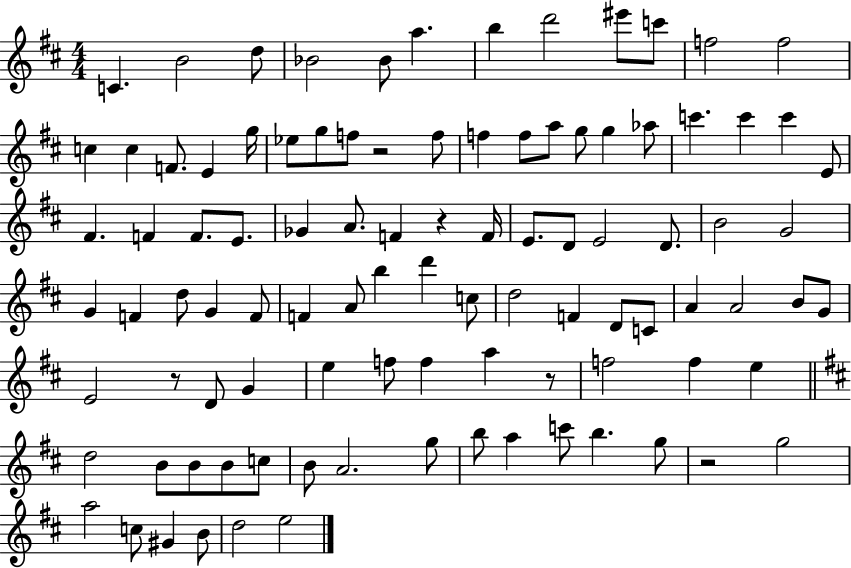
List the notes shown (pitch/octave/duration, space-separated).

C4/q. B4/h D5/e Bb4/h Bb4/e A5/q. B5/q D6/h E#6/e C6/e F5/h F5/h C5/q C5/q F4/e. E4/q G5/s Eb5/e G5/e F5/e R/h F5/e F5/q F5/e A5/e G5/e G5/q Ab5/e C6/q. C6/q C6/q E4/e F#4/q. F4/q F4/e. E4/e. Gb4/q A4/e. F4/q R/q F4/s E4/e. D4/e E4/h D4/e. B4/h G4/h G4/q F4/q D5/e G4/q F4/e F4/q A4/e B5/q D6/q C5/e D5/h F4/q D4/e C4/e A4/q A4/h B4/e G4/e E4/h R/e D4/e G4/q E5/q F5/e F5/q A5/q R/e F5/h F5/q E5/q D5/h B4/e B4/e B4/e C5/e B4/e A4/h. G5/e B5/e A5/q C6/e B5/q. G5/e R/h G5/h A5/h C5/e G#4/q B4/e D5/h E5/h